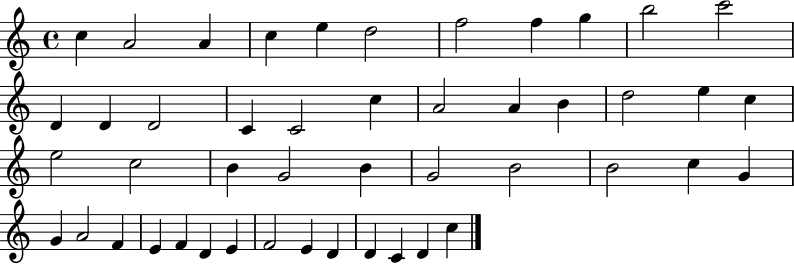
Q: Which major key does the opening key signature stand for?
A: C major